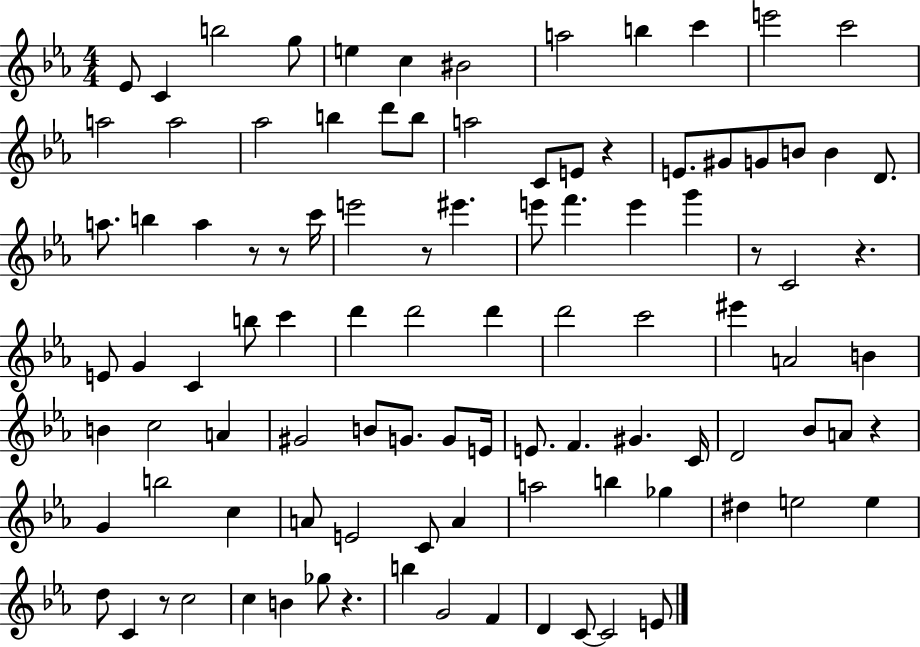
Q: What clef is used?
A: treble